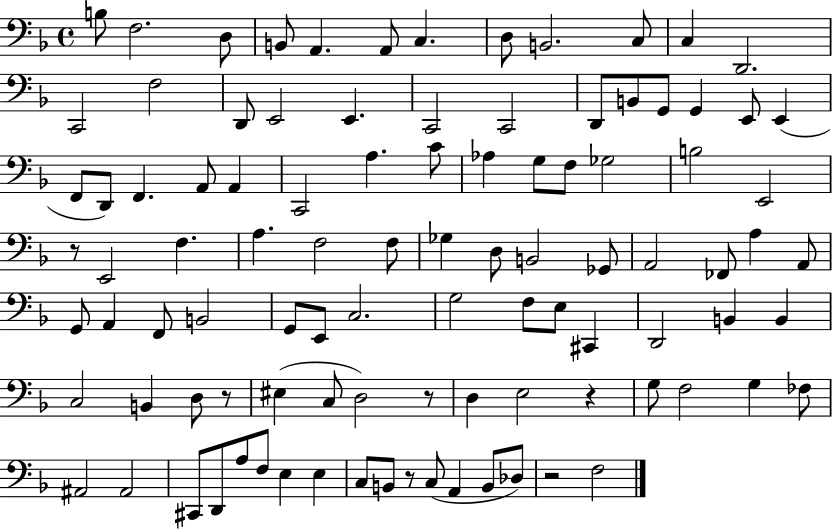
{
  \clef bass
  \time 4/4
  \defaultTimeSignature
  \key f \major
  b8 f2. d8 | b,8 a,4. a,8 c4. | d8 b,2. c8 | c4 d,2. | \break c,2 f2 | d,8 e,2 e,4. | c,2 c,2 | d,8 b,8 g,8 g,4 e,8 e,4( | \break f,8 d,8) f,4. a,8 a,4 | c,2 a4. c'8 | aes4 g8 f8 ges2 | b2 e,2 | \break r8 e,2 f4. | a4. f2 f8 | ges4 d8 b,2 ges,8 | a,2 fes,8 a4 a,8 | \break g,8 a,4 f,8 b,2 | g,8 e,8 c2. | g2 f8 e8 cis,4 | d,2 b,4 b,4 | \break c2 b,4 d8 r8 | eis4( c8 d2) r8 | d4 e2 r4 | g8 f2 g4 fes8 | \break ais,2 ais,2 | cis,8 d,8 a8 f8 e4 e4 | c8 b,8 r8 c8( a,4 b,8 des8) | r2 f2 | \break \bar "|."
}